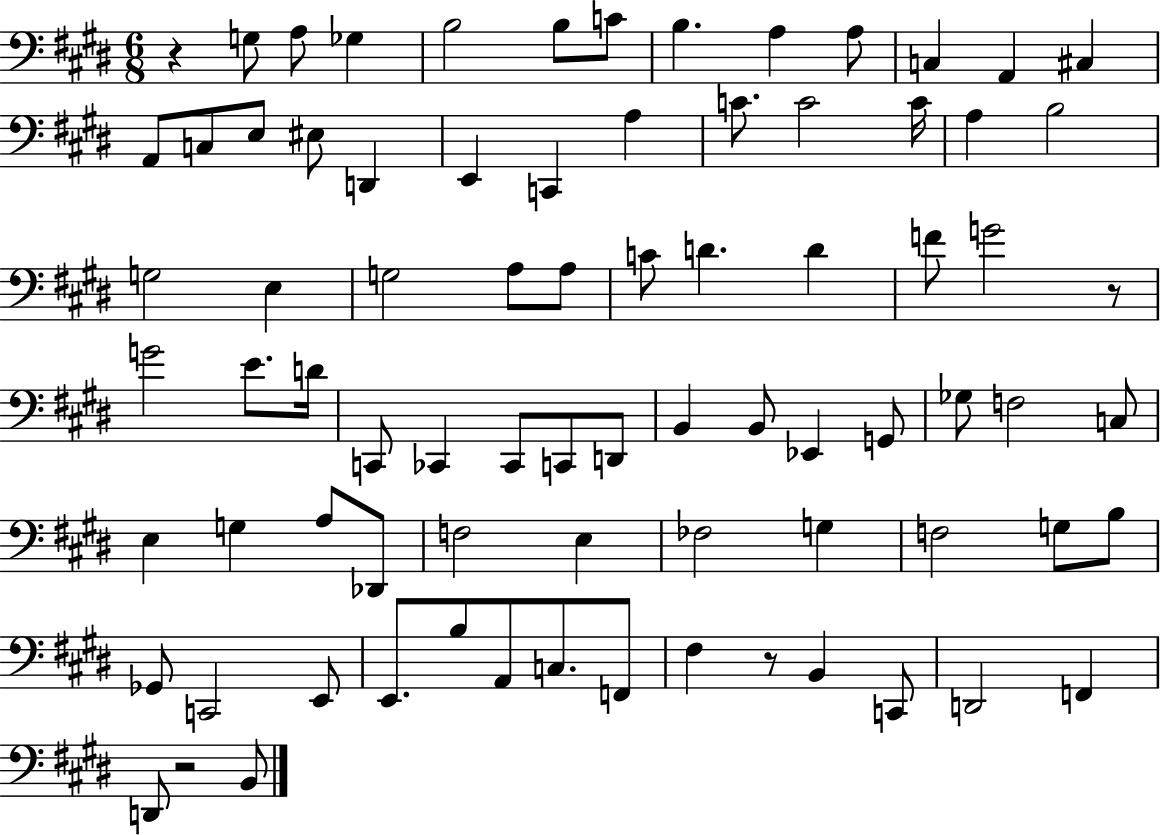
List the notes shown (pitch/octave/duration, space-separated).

R/q G3/e A3/e Gb3/q B3/h B3/e C4/e B3/q. A3/q A3/e C3/q A2/q C#3/q A2/e C3/e E3/e E#3/e D2/q E2/q C2/q A3/q C4/e. C4/h C4/s A3/q B3/h G3/h E3/q G3/h A3/e A3/e C4/e D4/q. D4/q F4/e G4/h R/e G4/h E4/e. D4/s C2/e Cb2/q Cb2/e C2/e D2/e B2/q B2/e Eb2/q G2/e Gb3/e F3/h C3/e E3/q G3/q A3/e Db2/e F3/h E3/q Fb3/h G3/q F3/h G3/e B3/e Gb2/e C2/h E2/e E2/e. B3/e A2/e C3/e. F2/e F#3/q R/e B2/q C2/e D2/h F2/q D2/e R/h B2/e